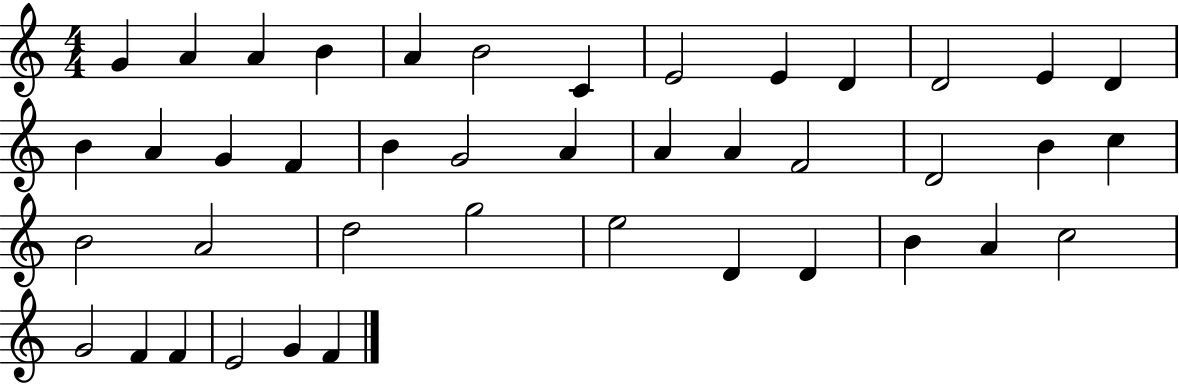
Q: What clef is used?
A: treble